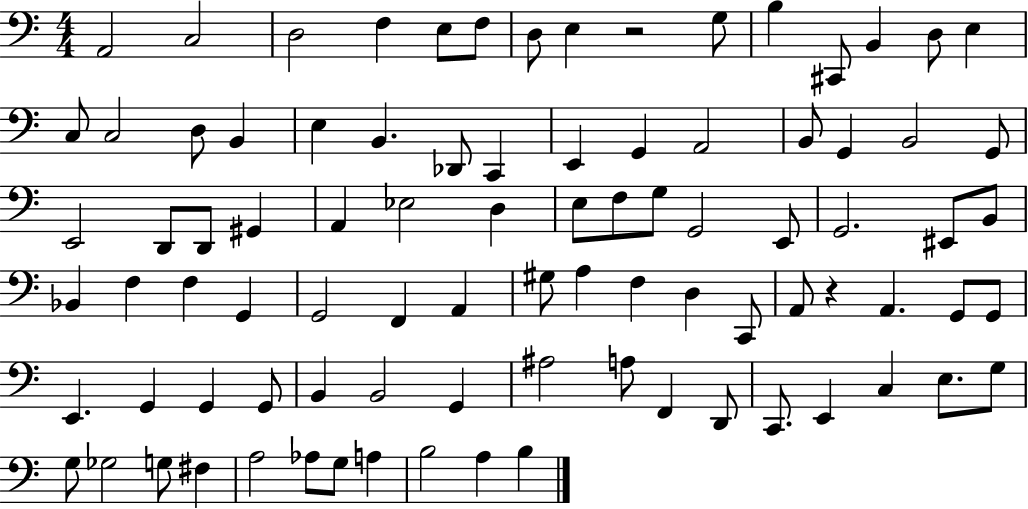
{
  \clef bass
  \numericTimeSignature
  \time 4/4
  \key c \major
  a,2 c2 | d2 f4 e8 f8 | d8 e4 r2 g8 | b4 cis,8 b,4 d8 e4 | \break c8 c2 d8 b,4 | e4 b,4. des,8 c,4 | e,4 g,4 a,2 | b,8 g,4 b,2 g,8 | \break e,2 d,8 d,8 gis,4 | a,4 ees2 d4 | e8 f8 g8 g,2 e,8 | g,2. eis,8 b,8 | \break bes,4 f4 f4 g,4 | g,2 f,4 a,4 | gis8 a4 f4 d4 c,8 | a,8 r4 a,4. g,8 g,8 | \break e,4. g,4 g,4 g,8 | b,4 b,2 g,4 | ais2 a8 f,4 d,8 | c,8. e,4 c4 e8. g8 | \break g8 ges2 g8 fis4 | a2 aes8 g8 a4 | b2 a4 b4 | \bar "|."
}